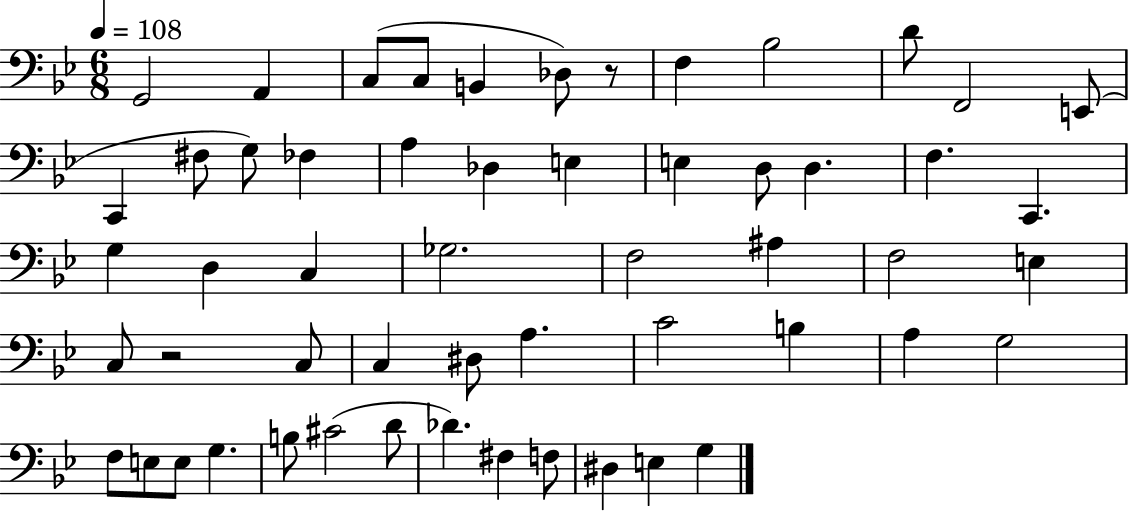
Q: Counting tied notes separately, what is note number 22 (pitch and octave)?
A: F3